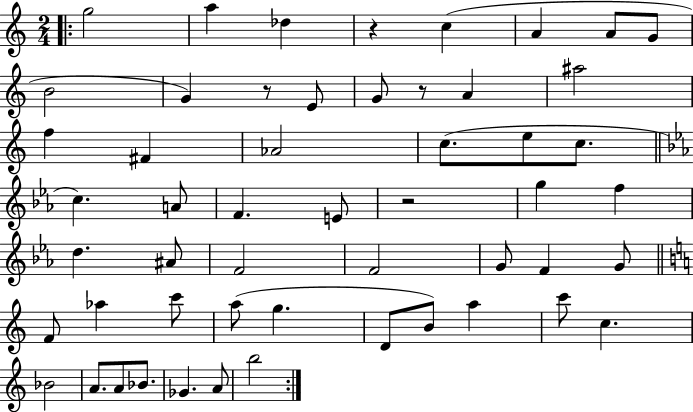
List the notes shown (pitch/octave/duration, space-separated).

G5/h A5/q Db5/q R/q C5/q A4/q A4/e G4/e B4/h G4/q R/e E4/e G4/e R/e A4/q A#5/h F5/q F#4/q Ab4/h C5/e. E5/e C5/e. C5/q. A4/e F4/q. E4/e R/h G5/q F5/q D5/q. A#4/e F4/h F4/h G4/e F4/q G4/e F4/e Ab5/q C6/e A5/e G5/q. D4/e B4/e A5/q C6/e C5/q. Bb4/h A4/e. A4/e Bb4/e. Gb4/q. A4/e B5/h